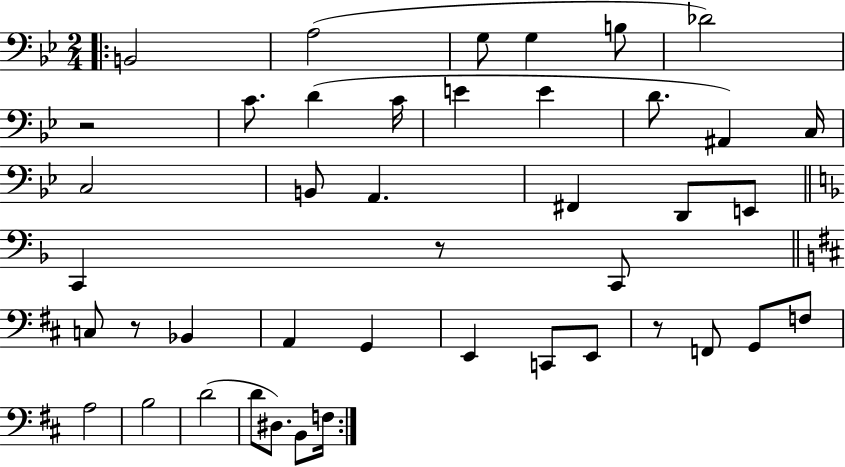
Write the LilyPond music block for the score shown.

{
  \clef bass
  \numericTimeSignature
  \time 2/4
  \key bes \major
  \repeat volta 2 { \bar ".|:" b,2 | a2( | g8 g4 b8 | des'2) | \break r2 | c'8. d'4( c'16 | e'4 e'4 | d'8. ais,4) c16 | \break c2 | b,8 a,4. | fis,4 d,8 e,8 | \bar "||" \break \key f \major c,4 r8 c,8 | \bar "||" \break \key d \major c8 r8 bes,4 | a,4 g,4 | e,4 c,8 e,8 | r8 f,8 g,8 f8 | \break a2 | b2 | d'2( | d'8 dis8.) b,8 f16 | \break }
}